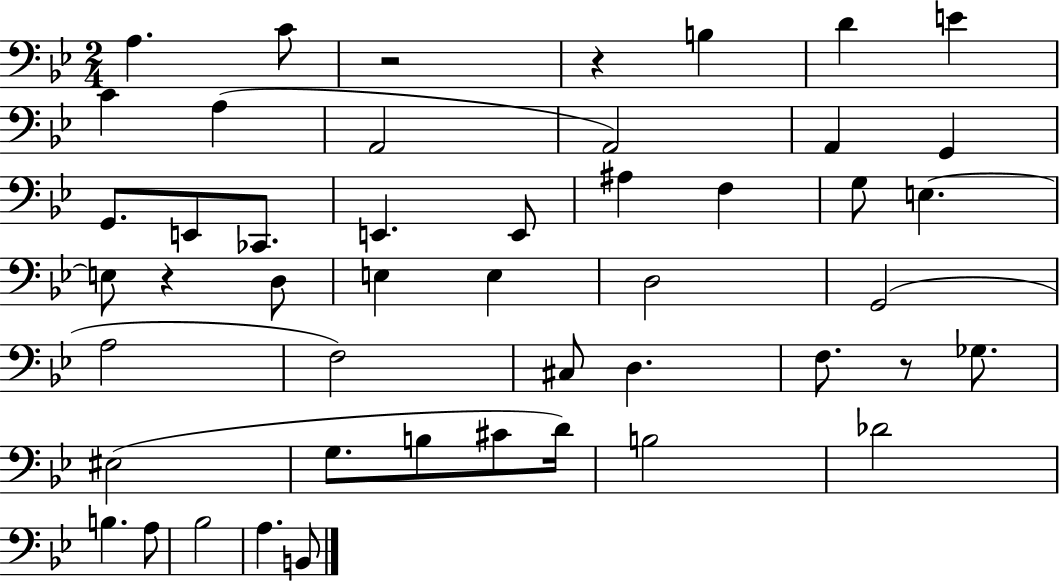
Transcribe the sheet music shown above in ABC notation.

X:1
T:
M:2/4
L:1/8
K:Bb clef=bass
A,3 C | z4 | z2 =B,2 | D2 =E2 |
C2 (A,2 | A,,4 | A,,4) | A,,2 G,,2 |
G,,3/2 =E,, _C,,3/2 | =E,,3 =E,, | ^A,2 F,2 | G, =E,3- |
=E, z2 D, | =E,2 =E,2 | D,4 | (G,,4 |
A,4 | F,4) | ^C, D,3 | F,3/2 z _G,3/2 |
(^E,4 | G,3/2 =B, ^C D/2) | =B,4 | _D4 |
=B,3 A, | B,4 | A,3 =B,, |]